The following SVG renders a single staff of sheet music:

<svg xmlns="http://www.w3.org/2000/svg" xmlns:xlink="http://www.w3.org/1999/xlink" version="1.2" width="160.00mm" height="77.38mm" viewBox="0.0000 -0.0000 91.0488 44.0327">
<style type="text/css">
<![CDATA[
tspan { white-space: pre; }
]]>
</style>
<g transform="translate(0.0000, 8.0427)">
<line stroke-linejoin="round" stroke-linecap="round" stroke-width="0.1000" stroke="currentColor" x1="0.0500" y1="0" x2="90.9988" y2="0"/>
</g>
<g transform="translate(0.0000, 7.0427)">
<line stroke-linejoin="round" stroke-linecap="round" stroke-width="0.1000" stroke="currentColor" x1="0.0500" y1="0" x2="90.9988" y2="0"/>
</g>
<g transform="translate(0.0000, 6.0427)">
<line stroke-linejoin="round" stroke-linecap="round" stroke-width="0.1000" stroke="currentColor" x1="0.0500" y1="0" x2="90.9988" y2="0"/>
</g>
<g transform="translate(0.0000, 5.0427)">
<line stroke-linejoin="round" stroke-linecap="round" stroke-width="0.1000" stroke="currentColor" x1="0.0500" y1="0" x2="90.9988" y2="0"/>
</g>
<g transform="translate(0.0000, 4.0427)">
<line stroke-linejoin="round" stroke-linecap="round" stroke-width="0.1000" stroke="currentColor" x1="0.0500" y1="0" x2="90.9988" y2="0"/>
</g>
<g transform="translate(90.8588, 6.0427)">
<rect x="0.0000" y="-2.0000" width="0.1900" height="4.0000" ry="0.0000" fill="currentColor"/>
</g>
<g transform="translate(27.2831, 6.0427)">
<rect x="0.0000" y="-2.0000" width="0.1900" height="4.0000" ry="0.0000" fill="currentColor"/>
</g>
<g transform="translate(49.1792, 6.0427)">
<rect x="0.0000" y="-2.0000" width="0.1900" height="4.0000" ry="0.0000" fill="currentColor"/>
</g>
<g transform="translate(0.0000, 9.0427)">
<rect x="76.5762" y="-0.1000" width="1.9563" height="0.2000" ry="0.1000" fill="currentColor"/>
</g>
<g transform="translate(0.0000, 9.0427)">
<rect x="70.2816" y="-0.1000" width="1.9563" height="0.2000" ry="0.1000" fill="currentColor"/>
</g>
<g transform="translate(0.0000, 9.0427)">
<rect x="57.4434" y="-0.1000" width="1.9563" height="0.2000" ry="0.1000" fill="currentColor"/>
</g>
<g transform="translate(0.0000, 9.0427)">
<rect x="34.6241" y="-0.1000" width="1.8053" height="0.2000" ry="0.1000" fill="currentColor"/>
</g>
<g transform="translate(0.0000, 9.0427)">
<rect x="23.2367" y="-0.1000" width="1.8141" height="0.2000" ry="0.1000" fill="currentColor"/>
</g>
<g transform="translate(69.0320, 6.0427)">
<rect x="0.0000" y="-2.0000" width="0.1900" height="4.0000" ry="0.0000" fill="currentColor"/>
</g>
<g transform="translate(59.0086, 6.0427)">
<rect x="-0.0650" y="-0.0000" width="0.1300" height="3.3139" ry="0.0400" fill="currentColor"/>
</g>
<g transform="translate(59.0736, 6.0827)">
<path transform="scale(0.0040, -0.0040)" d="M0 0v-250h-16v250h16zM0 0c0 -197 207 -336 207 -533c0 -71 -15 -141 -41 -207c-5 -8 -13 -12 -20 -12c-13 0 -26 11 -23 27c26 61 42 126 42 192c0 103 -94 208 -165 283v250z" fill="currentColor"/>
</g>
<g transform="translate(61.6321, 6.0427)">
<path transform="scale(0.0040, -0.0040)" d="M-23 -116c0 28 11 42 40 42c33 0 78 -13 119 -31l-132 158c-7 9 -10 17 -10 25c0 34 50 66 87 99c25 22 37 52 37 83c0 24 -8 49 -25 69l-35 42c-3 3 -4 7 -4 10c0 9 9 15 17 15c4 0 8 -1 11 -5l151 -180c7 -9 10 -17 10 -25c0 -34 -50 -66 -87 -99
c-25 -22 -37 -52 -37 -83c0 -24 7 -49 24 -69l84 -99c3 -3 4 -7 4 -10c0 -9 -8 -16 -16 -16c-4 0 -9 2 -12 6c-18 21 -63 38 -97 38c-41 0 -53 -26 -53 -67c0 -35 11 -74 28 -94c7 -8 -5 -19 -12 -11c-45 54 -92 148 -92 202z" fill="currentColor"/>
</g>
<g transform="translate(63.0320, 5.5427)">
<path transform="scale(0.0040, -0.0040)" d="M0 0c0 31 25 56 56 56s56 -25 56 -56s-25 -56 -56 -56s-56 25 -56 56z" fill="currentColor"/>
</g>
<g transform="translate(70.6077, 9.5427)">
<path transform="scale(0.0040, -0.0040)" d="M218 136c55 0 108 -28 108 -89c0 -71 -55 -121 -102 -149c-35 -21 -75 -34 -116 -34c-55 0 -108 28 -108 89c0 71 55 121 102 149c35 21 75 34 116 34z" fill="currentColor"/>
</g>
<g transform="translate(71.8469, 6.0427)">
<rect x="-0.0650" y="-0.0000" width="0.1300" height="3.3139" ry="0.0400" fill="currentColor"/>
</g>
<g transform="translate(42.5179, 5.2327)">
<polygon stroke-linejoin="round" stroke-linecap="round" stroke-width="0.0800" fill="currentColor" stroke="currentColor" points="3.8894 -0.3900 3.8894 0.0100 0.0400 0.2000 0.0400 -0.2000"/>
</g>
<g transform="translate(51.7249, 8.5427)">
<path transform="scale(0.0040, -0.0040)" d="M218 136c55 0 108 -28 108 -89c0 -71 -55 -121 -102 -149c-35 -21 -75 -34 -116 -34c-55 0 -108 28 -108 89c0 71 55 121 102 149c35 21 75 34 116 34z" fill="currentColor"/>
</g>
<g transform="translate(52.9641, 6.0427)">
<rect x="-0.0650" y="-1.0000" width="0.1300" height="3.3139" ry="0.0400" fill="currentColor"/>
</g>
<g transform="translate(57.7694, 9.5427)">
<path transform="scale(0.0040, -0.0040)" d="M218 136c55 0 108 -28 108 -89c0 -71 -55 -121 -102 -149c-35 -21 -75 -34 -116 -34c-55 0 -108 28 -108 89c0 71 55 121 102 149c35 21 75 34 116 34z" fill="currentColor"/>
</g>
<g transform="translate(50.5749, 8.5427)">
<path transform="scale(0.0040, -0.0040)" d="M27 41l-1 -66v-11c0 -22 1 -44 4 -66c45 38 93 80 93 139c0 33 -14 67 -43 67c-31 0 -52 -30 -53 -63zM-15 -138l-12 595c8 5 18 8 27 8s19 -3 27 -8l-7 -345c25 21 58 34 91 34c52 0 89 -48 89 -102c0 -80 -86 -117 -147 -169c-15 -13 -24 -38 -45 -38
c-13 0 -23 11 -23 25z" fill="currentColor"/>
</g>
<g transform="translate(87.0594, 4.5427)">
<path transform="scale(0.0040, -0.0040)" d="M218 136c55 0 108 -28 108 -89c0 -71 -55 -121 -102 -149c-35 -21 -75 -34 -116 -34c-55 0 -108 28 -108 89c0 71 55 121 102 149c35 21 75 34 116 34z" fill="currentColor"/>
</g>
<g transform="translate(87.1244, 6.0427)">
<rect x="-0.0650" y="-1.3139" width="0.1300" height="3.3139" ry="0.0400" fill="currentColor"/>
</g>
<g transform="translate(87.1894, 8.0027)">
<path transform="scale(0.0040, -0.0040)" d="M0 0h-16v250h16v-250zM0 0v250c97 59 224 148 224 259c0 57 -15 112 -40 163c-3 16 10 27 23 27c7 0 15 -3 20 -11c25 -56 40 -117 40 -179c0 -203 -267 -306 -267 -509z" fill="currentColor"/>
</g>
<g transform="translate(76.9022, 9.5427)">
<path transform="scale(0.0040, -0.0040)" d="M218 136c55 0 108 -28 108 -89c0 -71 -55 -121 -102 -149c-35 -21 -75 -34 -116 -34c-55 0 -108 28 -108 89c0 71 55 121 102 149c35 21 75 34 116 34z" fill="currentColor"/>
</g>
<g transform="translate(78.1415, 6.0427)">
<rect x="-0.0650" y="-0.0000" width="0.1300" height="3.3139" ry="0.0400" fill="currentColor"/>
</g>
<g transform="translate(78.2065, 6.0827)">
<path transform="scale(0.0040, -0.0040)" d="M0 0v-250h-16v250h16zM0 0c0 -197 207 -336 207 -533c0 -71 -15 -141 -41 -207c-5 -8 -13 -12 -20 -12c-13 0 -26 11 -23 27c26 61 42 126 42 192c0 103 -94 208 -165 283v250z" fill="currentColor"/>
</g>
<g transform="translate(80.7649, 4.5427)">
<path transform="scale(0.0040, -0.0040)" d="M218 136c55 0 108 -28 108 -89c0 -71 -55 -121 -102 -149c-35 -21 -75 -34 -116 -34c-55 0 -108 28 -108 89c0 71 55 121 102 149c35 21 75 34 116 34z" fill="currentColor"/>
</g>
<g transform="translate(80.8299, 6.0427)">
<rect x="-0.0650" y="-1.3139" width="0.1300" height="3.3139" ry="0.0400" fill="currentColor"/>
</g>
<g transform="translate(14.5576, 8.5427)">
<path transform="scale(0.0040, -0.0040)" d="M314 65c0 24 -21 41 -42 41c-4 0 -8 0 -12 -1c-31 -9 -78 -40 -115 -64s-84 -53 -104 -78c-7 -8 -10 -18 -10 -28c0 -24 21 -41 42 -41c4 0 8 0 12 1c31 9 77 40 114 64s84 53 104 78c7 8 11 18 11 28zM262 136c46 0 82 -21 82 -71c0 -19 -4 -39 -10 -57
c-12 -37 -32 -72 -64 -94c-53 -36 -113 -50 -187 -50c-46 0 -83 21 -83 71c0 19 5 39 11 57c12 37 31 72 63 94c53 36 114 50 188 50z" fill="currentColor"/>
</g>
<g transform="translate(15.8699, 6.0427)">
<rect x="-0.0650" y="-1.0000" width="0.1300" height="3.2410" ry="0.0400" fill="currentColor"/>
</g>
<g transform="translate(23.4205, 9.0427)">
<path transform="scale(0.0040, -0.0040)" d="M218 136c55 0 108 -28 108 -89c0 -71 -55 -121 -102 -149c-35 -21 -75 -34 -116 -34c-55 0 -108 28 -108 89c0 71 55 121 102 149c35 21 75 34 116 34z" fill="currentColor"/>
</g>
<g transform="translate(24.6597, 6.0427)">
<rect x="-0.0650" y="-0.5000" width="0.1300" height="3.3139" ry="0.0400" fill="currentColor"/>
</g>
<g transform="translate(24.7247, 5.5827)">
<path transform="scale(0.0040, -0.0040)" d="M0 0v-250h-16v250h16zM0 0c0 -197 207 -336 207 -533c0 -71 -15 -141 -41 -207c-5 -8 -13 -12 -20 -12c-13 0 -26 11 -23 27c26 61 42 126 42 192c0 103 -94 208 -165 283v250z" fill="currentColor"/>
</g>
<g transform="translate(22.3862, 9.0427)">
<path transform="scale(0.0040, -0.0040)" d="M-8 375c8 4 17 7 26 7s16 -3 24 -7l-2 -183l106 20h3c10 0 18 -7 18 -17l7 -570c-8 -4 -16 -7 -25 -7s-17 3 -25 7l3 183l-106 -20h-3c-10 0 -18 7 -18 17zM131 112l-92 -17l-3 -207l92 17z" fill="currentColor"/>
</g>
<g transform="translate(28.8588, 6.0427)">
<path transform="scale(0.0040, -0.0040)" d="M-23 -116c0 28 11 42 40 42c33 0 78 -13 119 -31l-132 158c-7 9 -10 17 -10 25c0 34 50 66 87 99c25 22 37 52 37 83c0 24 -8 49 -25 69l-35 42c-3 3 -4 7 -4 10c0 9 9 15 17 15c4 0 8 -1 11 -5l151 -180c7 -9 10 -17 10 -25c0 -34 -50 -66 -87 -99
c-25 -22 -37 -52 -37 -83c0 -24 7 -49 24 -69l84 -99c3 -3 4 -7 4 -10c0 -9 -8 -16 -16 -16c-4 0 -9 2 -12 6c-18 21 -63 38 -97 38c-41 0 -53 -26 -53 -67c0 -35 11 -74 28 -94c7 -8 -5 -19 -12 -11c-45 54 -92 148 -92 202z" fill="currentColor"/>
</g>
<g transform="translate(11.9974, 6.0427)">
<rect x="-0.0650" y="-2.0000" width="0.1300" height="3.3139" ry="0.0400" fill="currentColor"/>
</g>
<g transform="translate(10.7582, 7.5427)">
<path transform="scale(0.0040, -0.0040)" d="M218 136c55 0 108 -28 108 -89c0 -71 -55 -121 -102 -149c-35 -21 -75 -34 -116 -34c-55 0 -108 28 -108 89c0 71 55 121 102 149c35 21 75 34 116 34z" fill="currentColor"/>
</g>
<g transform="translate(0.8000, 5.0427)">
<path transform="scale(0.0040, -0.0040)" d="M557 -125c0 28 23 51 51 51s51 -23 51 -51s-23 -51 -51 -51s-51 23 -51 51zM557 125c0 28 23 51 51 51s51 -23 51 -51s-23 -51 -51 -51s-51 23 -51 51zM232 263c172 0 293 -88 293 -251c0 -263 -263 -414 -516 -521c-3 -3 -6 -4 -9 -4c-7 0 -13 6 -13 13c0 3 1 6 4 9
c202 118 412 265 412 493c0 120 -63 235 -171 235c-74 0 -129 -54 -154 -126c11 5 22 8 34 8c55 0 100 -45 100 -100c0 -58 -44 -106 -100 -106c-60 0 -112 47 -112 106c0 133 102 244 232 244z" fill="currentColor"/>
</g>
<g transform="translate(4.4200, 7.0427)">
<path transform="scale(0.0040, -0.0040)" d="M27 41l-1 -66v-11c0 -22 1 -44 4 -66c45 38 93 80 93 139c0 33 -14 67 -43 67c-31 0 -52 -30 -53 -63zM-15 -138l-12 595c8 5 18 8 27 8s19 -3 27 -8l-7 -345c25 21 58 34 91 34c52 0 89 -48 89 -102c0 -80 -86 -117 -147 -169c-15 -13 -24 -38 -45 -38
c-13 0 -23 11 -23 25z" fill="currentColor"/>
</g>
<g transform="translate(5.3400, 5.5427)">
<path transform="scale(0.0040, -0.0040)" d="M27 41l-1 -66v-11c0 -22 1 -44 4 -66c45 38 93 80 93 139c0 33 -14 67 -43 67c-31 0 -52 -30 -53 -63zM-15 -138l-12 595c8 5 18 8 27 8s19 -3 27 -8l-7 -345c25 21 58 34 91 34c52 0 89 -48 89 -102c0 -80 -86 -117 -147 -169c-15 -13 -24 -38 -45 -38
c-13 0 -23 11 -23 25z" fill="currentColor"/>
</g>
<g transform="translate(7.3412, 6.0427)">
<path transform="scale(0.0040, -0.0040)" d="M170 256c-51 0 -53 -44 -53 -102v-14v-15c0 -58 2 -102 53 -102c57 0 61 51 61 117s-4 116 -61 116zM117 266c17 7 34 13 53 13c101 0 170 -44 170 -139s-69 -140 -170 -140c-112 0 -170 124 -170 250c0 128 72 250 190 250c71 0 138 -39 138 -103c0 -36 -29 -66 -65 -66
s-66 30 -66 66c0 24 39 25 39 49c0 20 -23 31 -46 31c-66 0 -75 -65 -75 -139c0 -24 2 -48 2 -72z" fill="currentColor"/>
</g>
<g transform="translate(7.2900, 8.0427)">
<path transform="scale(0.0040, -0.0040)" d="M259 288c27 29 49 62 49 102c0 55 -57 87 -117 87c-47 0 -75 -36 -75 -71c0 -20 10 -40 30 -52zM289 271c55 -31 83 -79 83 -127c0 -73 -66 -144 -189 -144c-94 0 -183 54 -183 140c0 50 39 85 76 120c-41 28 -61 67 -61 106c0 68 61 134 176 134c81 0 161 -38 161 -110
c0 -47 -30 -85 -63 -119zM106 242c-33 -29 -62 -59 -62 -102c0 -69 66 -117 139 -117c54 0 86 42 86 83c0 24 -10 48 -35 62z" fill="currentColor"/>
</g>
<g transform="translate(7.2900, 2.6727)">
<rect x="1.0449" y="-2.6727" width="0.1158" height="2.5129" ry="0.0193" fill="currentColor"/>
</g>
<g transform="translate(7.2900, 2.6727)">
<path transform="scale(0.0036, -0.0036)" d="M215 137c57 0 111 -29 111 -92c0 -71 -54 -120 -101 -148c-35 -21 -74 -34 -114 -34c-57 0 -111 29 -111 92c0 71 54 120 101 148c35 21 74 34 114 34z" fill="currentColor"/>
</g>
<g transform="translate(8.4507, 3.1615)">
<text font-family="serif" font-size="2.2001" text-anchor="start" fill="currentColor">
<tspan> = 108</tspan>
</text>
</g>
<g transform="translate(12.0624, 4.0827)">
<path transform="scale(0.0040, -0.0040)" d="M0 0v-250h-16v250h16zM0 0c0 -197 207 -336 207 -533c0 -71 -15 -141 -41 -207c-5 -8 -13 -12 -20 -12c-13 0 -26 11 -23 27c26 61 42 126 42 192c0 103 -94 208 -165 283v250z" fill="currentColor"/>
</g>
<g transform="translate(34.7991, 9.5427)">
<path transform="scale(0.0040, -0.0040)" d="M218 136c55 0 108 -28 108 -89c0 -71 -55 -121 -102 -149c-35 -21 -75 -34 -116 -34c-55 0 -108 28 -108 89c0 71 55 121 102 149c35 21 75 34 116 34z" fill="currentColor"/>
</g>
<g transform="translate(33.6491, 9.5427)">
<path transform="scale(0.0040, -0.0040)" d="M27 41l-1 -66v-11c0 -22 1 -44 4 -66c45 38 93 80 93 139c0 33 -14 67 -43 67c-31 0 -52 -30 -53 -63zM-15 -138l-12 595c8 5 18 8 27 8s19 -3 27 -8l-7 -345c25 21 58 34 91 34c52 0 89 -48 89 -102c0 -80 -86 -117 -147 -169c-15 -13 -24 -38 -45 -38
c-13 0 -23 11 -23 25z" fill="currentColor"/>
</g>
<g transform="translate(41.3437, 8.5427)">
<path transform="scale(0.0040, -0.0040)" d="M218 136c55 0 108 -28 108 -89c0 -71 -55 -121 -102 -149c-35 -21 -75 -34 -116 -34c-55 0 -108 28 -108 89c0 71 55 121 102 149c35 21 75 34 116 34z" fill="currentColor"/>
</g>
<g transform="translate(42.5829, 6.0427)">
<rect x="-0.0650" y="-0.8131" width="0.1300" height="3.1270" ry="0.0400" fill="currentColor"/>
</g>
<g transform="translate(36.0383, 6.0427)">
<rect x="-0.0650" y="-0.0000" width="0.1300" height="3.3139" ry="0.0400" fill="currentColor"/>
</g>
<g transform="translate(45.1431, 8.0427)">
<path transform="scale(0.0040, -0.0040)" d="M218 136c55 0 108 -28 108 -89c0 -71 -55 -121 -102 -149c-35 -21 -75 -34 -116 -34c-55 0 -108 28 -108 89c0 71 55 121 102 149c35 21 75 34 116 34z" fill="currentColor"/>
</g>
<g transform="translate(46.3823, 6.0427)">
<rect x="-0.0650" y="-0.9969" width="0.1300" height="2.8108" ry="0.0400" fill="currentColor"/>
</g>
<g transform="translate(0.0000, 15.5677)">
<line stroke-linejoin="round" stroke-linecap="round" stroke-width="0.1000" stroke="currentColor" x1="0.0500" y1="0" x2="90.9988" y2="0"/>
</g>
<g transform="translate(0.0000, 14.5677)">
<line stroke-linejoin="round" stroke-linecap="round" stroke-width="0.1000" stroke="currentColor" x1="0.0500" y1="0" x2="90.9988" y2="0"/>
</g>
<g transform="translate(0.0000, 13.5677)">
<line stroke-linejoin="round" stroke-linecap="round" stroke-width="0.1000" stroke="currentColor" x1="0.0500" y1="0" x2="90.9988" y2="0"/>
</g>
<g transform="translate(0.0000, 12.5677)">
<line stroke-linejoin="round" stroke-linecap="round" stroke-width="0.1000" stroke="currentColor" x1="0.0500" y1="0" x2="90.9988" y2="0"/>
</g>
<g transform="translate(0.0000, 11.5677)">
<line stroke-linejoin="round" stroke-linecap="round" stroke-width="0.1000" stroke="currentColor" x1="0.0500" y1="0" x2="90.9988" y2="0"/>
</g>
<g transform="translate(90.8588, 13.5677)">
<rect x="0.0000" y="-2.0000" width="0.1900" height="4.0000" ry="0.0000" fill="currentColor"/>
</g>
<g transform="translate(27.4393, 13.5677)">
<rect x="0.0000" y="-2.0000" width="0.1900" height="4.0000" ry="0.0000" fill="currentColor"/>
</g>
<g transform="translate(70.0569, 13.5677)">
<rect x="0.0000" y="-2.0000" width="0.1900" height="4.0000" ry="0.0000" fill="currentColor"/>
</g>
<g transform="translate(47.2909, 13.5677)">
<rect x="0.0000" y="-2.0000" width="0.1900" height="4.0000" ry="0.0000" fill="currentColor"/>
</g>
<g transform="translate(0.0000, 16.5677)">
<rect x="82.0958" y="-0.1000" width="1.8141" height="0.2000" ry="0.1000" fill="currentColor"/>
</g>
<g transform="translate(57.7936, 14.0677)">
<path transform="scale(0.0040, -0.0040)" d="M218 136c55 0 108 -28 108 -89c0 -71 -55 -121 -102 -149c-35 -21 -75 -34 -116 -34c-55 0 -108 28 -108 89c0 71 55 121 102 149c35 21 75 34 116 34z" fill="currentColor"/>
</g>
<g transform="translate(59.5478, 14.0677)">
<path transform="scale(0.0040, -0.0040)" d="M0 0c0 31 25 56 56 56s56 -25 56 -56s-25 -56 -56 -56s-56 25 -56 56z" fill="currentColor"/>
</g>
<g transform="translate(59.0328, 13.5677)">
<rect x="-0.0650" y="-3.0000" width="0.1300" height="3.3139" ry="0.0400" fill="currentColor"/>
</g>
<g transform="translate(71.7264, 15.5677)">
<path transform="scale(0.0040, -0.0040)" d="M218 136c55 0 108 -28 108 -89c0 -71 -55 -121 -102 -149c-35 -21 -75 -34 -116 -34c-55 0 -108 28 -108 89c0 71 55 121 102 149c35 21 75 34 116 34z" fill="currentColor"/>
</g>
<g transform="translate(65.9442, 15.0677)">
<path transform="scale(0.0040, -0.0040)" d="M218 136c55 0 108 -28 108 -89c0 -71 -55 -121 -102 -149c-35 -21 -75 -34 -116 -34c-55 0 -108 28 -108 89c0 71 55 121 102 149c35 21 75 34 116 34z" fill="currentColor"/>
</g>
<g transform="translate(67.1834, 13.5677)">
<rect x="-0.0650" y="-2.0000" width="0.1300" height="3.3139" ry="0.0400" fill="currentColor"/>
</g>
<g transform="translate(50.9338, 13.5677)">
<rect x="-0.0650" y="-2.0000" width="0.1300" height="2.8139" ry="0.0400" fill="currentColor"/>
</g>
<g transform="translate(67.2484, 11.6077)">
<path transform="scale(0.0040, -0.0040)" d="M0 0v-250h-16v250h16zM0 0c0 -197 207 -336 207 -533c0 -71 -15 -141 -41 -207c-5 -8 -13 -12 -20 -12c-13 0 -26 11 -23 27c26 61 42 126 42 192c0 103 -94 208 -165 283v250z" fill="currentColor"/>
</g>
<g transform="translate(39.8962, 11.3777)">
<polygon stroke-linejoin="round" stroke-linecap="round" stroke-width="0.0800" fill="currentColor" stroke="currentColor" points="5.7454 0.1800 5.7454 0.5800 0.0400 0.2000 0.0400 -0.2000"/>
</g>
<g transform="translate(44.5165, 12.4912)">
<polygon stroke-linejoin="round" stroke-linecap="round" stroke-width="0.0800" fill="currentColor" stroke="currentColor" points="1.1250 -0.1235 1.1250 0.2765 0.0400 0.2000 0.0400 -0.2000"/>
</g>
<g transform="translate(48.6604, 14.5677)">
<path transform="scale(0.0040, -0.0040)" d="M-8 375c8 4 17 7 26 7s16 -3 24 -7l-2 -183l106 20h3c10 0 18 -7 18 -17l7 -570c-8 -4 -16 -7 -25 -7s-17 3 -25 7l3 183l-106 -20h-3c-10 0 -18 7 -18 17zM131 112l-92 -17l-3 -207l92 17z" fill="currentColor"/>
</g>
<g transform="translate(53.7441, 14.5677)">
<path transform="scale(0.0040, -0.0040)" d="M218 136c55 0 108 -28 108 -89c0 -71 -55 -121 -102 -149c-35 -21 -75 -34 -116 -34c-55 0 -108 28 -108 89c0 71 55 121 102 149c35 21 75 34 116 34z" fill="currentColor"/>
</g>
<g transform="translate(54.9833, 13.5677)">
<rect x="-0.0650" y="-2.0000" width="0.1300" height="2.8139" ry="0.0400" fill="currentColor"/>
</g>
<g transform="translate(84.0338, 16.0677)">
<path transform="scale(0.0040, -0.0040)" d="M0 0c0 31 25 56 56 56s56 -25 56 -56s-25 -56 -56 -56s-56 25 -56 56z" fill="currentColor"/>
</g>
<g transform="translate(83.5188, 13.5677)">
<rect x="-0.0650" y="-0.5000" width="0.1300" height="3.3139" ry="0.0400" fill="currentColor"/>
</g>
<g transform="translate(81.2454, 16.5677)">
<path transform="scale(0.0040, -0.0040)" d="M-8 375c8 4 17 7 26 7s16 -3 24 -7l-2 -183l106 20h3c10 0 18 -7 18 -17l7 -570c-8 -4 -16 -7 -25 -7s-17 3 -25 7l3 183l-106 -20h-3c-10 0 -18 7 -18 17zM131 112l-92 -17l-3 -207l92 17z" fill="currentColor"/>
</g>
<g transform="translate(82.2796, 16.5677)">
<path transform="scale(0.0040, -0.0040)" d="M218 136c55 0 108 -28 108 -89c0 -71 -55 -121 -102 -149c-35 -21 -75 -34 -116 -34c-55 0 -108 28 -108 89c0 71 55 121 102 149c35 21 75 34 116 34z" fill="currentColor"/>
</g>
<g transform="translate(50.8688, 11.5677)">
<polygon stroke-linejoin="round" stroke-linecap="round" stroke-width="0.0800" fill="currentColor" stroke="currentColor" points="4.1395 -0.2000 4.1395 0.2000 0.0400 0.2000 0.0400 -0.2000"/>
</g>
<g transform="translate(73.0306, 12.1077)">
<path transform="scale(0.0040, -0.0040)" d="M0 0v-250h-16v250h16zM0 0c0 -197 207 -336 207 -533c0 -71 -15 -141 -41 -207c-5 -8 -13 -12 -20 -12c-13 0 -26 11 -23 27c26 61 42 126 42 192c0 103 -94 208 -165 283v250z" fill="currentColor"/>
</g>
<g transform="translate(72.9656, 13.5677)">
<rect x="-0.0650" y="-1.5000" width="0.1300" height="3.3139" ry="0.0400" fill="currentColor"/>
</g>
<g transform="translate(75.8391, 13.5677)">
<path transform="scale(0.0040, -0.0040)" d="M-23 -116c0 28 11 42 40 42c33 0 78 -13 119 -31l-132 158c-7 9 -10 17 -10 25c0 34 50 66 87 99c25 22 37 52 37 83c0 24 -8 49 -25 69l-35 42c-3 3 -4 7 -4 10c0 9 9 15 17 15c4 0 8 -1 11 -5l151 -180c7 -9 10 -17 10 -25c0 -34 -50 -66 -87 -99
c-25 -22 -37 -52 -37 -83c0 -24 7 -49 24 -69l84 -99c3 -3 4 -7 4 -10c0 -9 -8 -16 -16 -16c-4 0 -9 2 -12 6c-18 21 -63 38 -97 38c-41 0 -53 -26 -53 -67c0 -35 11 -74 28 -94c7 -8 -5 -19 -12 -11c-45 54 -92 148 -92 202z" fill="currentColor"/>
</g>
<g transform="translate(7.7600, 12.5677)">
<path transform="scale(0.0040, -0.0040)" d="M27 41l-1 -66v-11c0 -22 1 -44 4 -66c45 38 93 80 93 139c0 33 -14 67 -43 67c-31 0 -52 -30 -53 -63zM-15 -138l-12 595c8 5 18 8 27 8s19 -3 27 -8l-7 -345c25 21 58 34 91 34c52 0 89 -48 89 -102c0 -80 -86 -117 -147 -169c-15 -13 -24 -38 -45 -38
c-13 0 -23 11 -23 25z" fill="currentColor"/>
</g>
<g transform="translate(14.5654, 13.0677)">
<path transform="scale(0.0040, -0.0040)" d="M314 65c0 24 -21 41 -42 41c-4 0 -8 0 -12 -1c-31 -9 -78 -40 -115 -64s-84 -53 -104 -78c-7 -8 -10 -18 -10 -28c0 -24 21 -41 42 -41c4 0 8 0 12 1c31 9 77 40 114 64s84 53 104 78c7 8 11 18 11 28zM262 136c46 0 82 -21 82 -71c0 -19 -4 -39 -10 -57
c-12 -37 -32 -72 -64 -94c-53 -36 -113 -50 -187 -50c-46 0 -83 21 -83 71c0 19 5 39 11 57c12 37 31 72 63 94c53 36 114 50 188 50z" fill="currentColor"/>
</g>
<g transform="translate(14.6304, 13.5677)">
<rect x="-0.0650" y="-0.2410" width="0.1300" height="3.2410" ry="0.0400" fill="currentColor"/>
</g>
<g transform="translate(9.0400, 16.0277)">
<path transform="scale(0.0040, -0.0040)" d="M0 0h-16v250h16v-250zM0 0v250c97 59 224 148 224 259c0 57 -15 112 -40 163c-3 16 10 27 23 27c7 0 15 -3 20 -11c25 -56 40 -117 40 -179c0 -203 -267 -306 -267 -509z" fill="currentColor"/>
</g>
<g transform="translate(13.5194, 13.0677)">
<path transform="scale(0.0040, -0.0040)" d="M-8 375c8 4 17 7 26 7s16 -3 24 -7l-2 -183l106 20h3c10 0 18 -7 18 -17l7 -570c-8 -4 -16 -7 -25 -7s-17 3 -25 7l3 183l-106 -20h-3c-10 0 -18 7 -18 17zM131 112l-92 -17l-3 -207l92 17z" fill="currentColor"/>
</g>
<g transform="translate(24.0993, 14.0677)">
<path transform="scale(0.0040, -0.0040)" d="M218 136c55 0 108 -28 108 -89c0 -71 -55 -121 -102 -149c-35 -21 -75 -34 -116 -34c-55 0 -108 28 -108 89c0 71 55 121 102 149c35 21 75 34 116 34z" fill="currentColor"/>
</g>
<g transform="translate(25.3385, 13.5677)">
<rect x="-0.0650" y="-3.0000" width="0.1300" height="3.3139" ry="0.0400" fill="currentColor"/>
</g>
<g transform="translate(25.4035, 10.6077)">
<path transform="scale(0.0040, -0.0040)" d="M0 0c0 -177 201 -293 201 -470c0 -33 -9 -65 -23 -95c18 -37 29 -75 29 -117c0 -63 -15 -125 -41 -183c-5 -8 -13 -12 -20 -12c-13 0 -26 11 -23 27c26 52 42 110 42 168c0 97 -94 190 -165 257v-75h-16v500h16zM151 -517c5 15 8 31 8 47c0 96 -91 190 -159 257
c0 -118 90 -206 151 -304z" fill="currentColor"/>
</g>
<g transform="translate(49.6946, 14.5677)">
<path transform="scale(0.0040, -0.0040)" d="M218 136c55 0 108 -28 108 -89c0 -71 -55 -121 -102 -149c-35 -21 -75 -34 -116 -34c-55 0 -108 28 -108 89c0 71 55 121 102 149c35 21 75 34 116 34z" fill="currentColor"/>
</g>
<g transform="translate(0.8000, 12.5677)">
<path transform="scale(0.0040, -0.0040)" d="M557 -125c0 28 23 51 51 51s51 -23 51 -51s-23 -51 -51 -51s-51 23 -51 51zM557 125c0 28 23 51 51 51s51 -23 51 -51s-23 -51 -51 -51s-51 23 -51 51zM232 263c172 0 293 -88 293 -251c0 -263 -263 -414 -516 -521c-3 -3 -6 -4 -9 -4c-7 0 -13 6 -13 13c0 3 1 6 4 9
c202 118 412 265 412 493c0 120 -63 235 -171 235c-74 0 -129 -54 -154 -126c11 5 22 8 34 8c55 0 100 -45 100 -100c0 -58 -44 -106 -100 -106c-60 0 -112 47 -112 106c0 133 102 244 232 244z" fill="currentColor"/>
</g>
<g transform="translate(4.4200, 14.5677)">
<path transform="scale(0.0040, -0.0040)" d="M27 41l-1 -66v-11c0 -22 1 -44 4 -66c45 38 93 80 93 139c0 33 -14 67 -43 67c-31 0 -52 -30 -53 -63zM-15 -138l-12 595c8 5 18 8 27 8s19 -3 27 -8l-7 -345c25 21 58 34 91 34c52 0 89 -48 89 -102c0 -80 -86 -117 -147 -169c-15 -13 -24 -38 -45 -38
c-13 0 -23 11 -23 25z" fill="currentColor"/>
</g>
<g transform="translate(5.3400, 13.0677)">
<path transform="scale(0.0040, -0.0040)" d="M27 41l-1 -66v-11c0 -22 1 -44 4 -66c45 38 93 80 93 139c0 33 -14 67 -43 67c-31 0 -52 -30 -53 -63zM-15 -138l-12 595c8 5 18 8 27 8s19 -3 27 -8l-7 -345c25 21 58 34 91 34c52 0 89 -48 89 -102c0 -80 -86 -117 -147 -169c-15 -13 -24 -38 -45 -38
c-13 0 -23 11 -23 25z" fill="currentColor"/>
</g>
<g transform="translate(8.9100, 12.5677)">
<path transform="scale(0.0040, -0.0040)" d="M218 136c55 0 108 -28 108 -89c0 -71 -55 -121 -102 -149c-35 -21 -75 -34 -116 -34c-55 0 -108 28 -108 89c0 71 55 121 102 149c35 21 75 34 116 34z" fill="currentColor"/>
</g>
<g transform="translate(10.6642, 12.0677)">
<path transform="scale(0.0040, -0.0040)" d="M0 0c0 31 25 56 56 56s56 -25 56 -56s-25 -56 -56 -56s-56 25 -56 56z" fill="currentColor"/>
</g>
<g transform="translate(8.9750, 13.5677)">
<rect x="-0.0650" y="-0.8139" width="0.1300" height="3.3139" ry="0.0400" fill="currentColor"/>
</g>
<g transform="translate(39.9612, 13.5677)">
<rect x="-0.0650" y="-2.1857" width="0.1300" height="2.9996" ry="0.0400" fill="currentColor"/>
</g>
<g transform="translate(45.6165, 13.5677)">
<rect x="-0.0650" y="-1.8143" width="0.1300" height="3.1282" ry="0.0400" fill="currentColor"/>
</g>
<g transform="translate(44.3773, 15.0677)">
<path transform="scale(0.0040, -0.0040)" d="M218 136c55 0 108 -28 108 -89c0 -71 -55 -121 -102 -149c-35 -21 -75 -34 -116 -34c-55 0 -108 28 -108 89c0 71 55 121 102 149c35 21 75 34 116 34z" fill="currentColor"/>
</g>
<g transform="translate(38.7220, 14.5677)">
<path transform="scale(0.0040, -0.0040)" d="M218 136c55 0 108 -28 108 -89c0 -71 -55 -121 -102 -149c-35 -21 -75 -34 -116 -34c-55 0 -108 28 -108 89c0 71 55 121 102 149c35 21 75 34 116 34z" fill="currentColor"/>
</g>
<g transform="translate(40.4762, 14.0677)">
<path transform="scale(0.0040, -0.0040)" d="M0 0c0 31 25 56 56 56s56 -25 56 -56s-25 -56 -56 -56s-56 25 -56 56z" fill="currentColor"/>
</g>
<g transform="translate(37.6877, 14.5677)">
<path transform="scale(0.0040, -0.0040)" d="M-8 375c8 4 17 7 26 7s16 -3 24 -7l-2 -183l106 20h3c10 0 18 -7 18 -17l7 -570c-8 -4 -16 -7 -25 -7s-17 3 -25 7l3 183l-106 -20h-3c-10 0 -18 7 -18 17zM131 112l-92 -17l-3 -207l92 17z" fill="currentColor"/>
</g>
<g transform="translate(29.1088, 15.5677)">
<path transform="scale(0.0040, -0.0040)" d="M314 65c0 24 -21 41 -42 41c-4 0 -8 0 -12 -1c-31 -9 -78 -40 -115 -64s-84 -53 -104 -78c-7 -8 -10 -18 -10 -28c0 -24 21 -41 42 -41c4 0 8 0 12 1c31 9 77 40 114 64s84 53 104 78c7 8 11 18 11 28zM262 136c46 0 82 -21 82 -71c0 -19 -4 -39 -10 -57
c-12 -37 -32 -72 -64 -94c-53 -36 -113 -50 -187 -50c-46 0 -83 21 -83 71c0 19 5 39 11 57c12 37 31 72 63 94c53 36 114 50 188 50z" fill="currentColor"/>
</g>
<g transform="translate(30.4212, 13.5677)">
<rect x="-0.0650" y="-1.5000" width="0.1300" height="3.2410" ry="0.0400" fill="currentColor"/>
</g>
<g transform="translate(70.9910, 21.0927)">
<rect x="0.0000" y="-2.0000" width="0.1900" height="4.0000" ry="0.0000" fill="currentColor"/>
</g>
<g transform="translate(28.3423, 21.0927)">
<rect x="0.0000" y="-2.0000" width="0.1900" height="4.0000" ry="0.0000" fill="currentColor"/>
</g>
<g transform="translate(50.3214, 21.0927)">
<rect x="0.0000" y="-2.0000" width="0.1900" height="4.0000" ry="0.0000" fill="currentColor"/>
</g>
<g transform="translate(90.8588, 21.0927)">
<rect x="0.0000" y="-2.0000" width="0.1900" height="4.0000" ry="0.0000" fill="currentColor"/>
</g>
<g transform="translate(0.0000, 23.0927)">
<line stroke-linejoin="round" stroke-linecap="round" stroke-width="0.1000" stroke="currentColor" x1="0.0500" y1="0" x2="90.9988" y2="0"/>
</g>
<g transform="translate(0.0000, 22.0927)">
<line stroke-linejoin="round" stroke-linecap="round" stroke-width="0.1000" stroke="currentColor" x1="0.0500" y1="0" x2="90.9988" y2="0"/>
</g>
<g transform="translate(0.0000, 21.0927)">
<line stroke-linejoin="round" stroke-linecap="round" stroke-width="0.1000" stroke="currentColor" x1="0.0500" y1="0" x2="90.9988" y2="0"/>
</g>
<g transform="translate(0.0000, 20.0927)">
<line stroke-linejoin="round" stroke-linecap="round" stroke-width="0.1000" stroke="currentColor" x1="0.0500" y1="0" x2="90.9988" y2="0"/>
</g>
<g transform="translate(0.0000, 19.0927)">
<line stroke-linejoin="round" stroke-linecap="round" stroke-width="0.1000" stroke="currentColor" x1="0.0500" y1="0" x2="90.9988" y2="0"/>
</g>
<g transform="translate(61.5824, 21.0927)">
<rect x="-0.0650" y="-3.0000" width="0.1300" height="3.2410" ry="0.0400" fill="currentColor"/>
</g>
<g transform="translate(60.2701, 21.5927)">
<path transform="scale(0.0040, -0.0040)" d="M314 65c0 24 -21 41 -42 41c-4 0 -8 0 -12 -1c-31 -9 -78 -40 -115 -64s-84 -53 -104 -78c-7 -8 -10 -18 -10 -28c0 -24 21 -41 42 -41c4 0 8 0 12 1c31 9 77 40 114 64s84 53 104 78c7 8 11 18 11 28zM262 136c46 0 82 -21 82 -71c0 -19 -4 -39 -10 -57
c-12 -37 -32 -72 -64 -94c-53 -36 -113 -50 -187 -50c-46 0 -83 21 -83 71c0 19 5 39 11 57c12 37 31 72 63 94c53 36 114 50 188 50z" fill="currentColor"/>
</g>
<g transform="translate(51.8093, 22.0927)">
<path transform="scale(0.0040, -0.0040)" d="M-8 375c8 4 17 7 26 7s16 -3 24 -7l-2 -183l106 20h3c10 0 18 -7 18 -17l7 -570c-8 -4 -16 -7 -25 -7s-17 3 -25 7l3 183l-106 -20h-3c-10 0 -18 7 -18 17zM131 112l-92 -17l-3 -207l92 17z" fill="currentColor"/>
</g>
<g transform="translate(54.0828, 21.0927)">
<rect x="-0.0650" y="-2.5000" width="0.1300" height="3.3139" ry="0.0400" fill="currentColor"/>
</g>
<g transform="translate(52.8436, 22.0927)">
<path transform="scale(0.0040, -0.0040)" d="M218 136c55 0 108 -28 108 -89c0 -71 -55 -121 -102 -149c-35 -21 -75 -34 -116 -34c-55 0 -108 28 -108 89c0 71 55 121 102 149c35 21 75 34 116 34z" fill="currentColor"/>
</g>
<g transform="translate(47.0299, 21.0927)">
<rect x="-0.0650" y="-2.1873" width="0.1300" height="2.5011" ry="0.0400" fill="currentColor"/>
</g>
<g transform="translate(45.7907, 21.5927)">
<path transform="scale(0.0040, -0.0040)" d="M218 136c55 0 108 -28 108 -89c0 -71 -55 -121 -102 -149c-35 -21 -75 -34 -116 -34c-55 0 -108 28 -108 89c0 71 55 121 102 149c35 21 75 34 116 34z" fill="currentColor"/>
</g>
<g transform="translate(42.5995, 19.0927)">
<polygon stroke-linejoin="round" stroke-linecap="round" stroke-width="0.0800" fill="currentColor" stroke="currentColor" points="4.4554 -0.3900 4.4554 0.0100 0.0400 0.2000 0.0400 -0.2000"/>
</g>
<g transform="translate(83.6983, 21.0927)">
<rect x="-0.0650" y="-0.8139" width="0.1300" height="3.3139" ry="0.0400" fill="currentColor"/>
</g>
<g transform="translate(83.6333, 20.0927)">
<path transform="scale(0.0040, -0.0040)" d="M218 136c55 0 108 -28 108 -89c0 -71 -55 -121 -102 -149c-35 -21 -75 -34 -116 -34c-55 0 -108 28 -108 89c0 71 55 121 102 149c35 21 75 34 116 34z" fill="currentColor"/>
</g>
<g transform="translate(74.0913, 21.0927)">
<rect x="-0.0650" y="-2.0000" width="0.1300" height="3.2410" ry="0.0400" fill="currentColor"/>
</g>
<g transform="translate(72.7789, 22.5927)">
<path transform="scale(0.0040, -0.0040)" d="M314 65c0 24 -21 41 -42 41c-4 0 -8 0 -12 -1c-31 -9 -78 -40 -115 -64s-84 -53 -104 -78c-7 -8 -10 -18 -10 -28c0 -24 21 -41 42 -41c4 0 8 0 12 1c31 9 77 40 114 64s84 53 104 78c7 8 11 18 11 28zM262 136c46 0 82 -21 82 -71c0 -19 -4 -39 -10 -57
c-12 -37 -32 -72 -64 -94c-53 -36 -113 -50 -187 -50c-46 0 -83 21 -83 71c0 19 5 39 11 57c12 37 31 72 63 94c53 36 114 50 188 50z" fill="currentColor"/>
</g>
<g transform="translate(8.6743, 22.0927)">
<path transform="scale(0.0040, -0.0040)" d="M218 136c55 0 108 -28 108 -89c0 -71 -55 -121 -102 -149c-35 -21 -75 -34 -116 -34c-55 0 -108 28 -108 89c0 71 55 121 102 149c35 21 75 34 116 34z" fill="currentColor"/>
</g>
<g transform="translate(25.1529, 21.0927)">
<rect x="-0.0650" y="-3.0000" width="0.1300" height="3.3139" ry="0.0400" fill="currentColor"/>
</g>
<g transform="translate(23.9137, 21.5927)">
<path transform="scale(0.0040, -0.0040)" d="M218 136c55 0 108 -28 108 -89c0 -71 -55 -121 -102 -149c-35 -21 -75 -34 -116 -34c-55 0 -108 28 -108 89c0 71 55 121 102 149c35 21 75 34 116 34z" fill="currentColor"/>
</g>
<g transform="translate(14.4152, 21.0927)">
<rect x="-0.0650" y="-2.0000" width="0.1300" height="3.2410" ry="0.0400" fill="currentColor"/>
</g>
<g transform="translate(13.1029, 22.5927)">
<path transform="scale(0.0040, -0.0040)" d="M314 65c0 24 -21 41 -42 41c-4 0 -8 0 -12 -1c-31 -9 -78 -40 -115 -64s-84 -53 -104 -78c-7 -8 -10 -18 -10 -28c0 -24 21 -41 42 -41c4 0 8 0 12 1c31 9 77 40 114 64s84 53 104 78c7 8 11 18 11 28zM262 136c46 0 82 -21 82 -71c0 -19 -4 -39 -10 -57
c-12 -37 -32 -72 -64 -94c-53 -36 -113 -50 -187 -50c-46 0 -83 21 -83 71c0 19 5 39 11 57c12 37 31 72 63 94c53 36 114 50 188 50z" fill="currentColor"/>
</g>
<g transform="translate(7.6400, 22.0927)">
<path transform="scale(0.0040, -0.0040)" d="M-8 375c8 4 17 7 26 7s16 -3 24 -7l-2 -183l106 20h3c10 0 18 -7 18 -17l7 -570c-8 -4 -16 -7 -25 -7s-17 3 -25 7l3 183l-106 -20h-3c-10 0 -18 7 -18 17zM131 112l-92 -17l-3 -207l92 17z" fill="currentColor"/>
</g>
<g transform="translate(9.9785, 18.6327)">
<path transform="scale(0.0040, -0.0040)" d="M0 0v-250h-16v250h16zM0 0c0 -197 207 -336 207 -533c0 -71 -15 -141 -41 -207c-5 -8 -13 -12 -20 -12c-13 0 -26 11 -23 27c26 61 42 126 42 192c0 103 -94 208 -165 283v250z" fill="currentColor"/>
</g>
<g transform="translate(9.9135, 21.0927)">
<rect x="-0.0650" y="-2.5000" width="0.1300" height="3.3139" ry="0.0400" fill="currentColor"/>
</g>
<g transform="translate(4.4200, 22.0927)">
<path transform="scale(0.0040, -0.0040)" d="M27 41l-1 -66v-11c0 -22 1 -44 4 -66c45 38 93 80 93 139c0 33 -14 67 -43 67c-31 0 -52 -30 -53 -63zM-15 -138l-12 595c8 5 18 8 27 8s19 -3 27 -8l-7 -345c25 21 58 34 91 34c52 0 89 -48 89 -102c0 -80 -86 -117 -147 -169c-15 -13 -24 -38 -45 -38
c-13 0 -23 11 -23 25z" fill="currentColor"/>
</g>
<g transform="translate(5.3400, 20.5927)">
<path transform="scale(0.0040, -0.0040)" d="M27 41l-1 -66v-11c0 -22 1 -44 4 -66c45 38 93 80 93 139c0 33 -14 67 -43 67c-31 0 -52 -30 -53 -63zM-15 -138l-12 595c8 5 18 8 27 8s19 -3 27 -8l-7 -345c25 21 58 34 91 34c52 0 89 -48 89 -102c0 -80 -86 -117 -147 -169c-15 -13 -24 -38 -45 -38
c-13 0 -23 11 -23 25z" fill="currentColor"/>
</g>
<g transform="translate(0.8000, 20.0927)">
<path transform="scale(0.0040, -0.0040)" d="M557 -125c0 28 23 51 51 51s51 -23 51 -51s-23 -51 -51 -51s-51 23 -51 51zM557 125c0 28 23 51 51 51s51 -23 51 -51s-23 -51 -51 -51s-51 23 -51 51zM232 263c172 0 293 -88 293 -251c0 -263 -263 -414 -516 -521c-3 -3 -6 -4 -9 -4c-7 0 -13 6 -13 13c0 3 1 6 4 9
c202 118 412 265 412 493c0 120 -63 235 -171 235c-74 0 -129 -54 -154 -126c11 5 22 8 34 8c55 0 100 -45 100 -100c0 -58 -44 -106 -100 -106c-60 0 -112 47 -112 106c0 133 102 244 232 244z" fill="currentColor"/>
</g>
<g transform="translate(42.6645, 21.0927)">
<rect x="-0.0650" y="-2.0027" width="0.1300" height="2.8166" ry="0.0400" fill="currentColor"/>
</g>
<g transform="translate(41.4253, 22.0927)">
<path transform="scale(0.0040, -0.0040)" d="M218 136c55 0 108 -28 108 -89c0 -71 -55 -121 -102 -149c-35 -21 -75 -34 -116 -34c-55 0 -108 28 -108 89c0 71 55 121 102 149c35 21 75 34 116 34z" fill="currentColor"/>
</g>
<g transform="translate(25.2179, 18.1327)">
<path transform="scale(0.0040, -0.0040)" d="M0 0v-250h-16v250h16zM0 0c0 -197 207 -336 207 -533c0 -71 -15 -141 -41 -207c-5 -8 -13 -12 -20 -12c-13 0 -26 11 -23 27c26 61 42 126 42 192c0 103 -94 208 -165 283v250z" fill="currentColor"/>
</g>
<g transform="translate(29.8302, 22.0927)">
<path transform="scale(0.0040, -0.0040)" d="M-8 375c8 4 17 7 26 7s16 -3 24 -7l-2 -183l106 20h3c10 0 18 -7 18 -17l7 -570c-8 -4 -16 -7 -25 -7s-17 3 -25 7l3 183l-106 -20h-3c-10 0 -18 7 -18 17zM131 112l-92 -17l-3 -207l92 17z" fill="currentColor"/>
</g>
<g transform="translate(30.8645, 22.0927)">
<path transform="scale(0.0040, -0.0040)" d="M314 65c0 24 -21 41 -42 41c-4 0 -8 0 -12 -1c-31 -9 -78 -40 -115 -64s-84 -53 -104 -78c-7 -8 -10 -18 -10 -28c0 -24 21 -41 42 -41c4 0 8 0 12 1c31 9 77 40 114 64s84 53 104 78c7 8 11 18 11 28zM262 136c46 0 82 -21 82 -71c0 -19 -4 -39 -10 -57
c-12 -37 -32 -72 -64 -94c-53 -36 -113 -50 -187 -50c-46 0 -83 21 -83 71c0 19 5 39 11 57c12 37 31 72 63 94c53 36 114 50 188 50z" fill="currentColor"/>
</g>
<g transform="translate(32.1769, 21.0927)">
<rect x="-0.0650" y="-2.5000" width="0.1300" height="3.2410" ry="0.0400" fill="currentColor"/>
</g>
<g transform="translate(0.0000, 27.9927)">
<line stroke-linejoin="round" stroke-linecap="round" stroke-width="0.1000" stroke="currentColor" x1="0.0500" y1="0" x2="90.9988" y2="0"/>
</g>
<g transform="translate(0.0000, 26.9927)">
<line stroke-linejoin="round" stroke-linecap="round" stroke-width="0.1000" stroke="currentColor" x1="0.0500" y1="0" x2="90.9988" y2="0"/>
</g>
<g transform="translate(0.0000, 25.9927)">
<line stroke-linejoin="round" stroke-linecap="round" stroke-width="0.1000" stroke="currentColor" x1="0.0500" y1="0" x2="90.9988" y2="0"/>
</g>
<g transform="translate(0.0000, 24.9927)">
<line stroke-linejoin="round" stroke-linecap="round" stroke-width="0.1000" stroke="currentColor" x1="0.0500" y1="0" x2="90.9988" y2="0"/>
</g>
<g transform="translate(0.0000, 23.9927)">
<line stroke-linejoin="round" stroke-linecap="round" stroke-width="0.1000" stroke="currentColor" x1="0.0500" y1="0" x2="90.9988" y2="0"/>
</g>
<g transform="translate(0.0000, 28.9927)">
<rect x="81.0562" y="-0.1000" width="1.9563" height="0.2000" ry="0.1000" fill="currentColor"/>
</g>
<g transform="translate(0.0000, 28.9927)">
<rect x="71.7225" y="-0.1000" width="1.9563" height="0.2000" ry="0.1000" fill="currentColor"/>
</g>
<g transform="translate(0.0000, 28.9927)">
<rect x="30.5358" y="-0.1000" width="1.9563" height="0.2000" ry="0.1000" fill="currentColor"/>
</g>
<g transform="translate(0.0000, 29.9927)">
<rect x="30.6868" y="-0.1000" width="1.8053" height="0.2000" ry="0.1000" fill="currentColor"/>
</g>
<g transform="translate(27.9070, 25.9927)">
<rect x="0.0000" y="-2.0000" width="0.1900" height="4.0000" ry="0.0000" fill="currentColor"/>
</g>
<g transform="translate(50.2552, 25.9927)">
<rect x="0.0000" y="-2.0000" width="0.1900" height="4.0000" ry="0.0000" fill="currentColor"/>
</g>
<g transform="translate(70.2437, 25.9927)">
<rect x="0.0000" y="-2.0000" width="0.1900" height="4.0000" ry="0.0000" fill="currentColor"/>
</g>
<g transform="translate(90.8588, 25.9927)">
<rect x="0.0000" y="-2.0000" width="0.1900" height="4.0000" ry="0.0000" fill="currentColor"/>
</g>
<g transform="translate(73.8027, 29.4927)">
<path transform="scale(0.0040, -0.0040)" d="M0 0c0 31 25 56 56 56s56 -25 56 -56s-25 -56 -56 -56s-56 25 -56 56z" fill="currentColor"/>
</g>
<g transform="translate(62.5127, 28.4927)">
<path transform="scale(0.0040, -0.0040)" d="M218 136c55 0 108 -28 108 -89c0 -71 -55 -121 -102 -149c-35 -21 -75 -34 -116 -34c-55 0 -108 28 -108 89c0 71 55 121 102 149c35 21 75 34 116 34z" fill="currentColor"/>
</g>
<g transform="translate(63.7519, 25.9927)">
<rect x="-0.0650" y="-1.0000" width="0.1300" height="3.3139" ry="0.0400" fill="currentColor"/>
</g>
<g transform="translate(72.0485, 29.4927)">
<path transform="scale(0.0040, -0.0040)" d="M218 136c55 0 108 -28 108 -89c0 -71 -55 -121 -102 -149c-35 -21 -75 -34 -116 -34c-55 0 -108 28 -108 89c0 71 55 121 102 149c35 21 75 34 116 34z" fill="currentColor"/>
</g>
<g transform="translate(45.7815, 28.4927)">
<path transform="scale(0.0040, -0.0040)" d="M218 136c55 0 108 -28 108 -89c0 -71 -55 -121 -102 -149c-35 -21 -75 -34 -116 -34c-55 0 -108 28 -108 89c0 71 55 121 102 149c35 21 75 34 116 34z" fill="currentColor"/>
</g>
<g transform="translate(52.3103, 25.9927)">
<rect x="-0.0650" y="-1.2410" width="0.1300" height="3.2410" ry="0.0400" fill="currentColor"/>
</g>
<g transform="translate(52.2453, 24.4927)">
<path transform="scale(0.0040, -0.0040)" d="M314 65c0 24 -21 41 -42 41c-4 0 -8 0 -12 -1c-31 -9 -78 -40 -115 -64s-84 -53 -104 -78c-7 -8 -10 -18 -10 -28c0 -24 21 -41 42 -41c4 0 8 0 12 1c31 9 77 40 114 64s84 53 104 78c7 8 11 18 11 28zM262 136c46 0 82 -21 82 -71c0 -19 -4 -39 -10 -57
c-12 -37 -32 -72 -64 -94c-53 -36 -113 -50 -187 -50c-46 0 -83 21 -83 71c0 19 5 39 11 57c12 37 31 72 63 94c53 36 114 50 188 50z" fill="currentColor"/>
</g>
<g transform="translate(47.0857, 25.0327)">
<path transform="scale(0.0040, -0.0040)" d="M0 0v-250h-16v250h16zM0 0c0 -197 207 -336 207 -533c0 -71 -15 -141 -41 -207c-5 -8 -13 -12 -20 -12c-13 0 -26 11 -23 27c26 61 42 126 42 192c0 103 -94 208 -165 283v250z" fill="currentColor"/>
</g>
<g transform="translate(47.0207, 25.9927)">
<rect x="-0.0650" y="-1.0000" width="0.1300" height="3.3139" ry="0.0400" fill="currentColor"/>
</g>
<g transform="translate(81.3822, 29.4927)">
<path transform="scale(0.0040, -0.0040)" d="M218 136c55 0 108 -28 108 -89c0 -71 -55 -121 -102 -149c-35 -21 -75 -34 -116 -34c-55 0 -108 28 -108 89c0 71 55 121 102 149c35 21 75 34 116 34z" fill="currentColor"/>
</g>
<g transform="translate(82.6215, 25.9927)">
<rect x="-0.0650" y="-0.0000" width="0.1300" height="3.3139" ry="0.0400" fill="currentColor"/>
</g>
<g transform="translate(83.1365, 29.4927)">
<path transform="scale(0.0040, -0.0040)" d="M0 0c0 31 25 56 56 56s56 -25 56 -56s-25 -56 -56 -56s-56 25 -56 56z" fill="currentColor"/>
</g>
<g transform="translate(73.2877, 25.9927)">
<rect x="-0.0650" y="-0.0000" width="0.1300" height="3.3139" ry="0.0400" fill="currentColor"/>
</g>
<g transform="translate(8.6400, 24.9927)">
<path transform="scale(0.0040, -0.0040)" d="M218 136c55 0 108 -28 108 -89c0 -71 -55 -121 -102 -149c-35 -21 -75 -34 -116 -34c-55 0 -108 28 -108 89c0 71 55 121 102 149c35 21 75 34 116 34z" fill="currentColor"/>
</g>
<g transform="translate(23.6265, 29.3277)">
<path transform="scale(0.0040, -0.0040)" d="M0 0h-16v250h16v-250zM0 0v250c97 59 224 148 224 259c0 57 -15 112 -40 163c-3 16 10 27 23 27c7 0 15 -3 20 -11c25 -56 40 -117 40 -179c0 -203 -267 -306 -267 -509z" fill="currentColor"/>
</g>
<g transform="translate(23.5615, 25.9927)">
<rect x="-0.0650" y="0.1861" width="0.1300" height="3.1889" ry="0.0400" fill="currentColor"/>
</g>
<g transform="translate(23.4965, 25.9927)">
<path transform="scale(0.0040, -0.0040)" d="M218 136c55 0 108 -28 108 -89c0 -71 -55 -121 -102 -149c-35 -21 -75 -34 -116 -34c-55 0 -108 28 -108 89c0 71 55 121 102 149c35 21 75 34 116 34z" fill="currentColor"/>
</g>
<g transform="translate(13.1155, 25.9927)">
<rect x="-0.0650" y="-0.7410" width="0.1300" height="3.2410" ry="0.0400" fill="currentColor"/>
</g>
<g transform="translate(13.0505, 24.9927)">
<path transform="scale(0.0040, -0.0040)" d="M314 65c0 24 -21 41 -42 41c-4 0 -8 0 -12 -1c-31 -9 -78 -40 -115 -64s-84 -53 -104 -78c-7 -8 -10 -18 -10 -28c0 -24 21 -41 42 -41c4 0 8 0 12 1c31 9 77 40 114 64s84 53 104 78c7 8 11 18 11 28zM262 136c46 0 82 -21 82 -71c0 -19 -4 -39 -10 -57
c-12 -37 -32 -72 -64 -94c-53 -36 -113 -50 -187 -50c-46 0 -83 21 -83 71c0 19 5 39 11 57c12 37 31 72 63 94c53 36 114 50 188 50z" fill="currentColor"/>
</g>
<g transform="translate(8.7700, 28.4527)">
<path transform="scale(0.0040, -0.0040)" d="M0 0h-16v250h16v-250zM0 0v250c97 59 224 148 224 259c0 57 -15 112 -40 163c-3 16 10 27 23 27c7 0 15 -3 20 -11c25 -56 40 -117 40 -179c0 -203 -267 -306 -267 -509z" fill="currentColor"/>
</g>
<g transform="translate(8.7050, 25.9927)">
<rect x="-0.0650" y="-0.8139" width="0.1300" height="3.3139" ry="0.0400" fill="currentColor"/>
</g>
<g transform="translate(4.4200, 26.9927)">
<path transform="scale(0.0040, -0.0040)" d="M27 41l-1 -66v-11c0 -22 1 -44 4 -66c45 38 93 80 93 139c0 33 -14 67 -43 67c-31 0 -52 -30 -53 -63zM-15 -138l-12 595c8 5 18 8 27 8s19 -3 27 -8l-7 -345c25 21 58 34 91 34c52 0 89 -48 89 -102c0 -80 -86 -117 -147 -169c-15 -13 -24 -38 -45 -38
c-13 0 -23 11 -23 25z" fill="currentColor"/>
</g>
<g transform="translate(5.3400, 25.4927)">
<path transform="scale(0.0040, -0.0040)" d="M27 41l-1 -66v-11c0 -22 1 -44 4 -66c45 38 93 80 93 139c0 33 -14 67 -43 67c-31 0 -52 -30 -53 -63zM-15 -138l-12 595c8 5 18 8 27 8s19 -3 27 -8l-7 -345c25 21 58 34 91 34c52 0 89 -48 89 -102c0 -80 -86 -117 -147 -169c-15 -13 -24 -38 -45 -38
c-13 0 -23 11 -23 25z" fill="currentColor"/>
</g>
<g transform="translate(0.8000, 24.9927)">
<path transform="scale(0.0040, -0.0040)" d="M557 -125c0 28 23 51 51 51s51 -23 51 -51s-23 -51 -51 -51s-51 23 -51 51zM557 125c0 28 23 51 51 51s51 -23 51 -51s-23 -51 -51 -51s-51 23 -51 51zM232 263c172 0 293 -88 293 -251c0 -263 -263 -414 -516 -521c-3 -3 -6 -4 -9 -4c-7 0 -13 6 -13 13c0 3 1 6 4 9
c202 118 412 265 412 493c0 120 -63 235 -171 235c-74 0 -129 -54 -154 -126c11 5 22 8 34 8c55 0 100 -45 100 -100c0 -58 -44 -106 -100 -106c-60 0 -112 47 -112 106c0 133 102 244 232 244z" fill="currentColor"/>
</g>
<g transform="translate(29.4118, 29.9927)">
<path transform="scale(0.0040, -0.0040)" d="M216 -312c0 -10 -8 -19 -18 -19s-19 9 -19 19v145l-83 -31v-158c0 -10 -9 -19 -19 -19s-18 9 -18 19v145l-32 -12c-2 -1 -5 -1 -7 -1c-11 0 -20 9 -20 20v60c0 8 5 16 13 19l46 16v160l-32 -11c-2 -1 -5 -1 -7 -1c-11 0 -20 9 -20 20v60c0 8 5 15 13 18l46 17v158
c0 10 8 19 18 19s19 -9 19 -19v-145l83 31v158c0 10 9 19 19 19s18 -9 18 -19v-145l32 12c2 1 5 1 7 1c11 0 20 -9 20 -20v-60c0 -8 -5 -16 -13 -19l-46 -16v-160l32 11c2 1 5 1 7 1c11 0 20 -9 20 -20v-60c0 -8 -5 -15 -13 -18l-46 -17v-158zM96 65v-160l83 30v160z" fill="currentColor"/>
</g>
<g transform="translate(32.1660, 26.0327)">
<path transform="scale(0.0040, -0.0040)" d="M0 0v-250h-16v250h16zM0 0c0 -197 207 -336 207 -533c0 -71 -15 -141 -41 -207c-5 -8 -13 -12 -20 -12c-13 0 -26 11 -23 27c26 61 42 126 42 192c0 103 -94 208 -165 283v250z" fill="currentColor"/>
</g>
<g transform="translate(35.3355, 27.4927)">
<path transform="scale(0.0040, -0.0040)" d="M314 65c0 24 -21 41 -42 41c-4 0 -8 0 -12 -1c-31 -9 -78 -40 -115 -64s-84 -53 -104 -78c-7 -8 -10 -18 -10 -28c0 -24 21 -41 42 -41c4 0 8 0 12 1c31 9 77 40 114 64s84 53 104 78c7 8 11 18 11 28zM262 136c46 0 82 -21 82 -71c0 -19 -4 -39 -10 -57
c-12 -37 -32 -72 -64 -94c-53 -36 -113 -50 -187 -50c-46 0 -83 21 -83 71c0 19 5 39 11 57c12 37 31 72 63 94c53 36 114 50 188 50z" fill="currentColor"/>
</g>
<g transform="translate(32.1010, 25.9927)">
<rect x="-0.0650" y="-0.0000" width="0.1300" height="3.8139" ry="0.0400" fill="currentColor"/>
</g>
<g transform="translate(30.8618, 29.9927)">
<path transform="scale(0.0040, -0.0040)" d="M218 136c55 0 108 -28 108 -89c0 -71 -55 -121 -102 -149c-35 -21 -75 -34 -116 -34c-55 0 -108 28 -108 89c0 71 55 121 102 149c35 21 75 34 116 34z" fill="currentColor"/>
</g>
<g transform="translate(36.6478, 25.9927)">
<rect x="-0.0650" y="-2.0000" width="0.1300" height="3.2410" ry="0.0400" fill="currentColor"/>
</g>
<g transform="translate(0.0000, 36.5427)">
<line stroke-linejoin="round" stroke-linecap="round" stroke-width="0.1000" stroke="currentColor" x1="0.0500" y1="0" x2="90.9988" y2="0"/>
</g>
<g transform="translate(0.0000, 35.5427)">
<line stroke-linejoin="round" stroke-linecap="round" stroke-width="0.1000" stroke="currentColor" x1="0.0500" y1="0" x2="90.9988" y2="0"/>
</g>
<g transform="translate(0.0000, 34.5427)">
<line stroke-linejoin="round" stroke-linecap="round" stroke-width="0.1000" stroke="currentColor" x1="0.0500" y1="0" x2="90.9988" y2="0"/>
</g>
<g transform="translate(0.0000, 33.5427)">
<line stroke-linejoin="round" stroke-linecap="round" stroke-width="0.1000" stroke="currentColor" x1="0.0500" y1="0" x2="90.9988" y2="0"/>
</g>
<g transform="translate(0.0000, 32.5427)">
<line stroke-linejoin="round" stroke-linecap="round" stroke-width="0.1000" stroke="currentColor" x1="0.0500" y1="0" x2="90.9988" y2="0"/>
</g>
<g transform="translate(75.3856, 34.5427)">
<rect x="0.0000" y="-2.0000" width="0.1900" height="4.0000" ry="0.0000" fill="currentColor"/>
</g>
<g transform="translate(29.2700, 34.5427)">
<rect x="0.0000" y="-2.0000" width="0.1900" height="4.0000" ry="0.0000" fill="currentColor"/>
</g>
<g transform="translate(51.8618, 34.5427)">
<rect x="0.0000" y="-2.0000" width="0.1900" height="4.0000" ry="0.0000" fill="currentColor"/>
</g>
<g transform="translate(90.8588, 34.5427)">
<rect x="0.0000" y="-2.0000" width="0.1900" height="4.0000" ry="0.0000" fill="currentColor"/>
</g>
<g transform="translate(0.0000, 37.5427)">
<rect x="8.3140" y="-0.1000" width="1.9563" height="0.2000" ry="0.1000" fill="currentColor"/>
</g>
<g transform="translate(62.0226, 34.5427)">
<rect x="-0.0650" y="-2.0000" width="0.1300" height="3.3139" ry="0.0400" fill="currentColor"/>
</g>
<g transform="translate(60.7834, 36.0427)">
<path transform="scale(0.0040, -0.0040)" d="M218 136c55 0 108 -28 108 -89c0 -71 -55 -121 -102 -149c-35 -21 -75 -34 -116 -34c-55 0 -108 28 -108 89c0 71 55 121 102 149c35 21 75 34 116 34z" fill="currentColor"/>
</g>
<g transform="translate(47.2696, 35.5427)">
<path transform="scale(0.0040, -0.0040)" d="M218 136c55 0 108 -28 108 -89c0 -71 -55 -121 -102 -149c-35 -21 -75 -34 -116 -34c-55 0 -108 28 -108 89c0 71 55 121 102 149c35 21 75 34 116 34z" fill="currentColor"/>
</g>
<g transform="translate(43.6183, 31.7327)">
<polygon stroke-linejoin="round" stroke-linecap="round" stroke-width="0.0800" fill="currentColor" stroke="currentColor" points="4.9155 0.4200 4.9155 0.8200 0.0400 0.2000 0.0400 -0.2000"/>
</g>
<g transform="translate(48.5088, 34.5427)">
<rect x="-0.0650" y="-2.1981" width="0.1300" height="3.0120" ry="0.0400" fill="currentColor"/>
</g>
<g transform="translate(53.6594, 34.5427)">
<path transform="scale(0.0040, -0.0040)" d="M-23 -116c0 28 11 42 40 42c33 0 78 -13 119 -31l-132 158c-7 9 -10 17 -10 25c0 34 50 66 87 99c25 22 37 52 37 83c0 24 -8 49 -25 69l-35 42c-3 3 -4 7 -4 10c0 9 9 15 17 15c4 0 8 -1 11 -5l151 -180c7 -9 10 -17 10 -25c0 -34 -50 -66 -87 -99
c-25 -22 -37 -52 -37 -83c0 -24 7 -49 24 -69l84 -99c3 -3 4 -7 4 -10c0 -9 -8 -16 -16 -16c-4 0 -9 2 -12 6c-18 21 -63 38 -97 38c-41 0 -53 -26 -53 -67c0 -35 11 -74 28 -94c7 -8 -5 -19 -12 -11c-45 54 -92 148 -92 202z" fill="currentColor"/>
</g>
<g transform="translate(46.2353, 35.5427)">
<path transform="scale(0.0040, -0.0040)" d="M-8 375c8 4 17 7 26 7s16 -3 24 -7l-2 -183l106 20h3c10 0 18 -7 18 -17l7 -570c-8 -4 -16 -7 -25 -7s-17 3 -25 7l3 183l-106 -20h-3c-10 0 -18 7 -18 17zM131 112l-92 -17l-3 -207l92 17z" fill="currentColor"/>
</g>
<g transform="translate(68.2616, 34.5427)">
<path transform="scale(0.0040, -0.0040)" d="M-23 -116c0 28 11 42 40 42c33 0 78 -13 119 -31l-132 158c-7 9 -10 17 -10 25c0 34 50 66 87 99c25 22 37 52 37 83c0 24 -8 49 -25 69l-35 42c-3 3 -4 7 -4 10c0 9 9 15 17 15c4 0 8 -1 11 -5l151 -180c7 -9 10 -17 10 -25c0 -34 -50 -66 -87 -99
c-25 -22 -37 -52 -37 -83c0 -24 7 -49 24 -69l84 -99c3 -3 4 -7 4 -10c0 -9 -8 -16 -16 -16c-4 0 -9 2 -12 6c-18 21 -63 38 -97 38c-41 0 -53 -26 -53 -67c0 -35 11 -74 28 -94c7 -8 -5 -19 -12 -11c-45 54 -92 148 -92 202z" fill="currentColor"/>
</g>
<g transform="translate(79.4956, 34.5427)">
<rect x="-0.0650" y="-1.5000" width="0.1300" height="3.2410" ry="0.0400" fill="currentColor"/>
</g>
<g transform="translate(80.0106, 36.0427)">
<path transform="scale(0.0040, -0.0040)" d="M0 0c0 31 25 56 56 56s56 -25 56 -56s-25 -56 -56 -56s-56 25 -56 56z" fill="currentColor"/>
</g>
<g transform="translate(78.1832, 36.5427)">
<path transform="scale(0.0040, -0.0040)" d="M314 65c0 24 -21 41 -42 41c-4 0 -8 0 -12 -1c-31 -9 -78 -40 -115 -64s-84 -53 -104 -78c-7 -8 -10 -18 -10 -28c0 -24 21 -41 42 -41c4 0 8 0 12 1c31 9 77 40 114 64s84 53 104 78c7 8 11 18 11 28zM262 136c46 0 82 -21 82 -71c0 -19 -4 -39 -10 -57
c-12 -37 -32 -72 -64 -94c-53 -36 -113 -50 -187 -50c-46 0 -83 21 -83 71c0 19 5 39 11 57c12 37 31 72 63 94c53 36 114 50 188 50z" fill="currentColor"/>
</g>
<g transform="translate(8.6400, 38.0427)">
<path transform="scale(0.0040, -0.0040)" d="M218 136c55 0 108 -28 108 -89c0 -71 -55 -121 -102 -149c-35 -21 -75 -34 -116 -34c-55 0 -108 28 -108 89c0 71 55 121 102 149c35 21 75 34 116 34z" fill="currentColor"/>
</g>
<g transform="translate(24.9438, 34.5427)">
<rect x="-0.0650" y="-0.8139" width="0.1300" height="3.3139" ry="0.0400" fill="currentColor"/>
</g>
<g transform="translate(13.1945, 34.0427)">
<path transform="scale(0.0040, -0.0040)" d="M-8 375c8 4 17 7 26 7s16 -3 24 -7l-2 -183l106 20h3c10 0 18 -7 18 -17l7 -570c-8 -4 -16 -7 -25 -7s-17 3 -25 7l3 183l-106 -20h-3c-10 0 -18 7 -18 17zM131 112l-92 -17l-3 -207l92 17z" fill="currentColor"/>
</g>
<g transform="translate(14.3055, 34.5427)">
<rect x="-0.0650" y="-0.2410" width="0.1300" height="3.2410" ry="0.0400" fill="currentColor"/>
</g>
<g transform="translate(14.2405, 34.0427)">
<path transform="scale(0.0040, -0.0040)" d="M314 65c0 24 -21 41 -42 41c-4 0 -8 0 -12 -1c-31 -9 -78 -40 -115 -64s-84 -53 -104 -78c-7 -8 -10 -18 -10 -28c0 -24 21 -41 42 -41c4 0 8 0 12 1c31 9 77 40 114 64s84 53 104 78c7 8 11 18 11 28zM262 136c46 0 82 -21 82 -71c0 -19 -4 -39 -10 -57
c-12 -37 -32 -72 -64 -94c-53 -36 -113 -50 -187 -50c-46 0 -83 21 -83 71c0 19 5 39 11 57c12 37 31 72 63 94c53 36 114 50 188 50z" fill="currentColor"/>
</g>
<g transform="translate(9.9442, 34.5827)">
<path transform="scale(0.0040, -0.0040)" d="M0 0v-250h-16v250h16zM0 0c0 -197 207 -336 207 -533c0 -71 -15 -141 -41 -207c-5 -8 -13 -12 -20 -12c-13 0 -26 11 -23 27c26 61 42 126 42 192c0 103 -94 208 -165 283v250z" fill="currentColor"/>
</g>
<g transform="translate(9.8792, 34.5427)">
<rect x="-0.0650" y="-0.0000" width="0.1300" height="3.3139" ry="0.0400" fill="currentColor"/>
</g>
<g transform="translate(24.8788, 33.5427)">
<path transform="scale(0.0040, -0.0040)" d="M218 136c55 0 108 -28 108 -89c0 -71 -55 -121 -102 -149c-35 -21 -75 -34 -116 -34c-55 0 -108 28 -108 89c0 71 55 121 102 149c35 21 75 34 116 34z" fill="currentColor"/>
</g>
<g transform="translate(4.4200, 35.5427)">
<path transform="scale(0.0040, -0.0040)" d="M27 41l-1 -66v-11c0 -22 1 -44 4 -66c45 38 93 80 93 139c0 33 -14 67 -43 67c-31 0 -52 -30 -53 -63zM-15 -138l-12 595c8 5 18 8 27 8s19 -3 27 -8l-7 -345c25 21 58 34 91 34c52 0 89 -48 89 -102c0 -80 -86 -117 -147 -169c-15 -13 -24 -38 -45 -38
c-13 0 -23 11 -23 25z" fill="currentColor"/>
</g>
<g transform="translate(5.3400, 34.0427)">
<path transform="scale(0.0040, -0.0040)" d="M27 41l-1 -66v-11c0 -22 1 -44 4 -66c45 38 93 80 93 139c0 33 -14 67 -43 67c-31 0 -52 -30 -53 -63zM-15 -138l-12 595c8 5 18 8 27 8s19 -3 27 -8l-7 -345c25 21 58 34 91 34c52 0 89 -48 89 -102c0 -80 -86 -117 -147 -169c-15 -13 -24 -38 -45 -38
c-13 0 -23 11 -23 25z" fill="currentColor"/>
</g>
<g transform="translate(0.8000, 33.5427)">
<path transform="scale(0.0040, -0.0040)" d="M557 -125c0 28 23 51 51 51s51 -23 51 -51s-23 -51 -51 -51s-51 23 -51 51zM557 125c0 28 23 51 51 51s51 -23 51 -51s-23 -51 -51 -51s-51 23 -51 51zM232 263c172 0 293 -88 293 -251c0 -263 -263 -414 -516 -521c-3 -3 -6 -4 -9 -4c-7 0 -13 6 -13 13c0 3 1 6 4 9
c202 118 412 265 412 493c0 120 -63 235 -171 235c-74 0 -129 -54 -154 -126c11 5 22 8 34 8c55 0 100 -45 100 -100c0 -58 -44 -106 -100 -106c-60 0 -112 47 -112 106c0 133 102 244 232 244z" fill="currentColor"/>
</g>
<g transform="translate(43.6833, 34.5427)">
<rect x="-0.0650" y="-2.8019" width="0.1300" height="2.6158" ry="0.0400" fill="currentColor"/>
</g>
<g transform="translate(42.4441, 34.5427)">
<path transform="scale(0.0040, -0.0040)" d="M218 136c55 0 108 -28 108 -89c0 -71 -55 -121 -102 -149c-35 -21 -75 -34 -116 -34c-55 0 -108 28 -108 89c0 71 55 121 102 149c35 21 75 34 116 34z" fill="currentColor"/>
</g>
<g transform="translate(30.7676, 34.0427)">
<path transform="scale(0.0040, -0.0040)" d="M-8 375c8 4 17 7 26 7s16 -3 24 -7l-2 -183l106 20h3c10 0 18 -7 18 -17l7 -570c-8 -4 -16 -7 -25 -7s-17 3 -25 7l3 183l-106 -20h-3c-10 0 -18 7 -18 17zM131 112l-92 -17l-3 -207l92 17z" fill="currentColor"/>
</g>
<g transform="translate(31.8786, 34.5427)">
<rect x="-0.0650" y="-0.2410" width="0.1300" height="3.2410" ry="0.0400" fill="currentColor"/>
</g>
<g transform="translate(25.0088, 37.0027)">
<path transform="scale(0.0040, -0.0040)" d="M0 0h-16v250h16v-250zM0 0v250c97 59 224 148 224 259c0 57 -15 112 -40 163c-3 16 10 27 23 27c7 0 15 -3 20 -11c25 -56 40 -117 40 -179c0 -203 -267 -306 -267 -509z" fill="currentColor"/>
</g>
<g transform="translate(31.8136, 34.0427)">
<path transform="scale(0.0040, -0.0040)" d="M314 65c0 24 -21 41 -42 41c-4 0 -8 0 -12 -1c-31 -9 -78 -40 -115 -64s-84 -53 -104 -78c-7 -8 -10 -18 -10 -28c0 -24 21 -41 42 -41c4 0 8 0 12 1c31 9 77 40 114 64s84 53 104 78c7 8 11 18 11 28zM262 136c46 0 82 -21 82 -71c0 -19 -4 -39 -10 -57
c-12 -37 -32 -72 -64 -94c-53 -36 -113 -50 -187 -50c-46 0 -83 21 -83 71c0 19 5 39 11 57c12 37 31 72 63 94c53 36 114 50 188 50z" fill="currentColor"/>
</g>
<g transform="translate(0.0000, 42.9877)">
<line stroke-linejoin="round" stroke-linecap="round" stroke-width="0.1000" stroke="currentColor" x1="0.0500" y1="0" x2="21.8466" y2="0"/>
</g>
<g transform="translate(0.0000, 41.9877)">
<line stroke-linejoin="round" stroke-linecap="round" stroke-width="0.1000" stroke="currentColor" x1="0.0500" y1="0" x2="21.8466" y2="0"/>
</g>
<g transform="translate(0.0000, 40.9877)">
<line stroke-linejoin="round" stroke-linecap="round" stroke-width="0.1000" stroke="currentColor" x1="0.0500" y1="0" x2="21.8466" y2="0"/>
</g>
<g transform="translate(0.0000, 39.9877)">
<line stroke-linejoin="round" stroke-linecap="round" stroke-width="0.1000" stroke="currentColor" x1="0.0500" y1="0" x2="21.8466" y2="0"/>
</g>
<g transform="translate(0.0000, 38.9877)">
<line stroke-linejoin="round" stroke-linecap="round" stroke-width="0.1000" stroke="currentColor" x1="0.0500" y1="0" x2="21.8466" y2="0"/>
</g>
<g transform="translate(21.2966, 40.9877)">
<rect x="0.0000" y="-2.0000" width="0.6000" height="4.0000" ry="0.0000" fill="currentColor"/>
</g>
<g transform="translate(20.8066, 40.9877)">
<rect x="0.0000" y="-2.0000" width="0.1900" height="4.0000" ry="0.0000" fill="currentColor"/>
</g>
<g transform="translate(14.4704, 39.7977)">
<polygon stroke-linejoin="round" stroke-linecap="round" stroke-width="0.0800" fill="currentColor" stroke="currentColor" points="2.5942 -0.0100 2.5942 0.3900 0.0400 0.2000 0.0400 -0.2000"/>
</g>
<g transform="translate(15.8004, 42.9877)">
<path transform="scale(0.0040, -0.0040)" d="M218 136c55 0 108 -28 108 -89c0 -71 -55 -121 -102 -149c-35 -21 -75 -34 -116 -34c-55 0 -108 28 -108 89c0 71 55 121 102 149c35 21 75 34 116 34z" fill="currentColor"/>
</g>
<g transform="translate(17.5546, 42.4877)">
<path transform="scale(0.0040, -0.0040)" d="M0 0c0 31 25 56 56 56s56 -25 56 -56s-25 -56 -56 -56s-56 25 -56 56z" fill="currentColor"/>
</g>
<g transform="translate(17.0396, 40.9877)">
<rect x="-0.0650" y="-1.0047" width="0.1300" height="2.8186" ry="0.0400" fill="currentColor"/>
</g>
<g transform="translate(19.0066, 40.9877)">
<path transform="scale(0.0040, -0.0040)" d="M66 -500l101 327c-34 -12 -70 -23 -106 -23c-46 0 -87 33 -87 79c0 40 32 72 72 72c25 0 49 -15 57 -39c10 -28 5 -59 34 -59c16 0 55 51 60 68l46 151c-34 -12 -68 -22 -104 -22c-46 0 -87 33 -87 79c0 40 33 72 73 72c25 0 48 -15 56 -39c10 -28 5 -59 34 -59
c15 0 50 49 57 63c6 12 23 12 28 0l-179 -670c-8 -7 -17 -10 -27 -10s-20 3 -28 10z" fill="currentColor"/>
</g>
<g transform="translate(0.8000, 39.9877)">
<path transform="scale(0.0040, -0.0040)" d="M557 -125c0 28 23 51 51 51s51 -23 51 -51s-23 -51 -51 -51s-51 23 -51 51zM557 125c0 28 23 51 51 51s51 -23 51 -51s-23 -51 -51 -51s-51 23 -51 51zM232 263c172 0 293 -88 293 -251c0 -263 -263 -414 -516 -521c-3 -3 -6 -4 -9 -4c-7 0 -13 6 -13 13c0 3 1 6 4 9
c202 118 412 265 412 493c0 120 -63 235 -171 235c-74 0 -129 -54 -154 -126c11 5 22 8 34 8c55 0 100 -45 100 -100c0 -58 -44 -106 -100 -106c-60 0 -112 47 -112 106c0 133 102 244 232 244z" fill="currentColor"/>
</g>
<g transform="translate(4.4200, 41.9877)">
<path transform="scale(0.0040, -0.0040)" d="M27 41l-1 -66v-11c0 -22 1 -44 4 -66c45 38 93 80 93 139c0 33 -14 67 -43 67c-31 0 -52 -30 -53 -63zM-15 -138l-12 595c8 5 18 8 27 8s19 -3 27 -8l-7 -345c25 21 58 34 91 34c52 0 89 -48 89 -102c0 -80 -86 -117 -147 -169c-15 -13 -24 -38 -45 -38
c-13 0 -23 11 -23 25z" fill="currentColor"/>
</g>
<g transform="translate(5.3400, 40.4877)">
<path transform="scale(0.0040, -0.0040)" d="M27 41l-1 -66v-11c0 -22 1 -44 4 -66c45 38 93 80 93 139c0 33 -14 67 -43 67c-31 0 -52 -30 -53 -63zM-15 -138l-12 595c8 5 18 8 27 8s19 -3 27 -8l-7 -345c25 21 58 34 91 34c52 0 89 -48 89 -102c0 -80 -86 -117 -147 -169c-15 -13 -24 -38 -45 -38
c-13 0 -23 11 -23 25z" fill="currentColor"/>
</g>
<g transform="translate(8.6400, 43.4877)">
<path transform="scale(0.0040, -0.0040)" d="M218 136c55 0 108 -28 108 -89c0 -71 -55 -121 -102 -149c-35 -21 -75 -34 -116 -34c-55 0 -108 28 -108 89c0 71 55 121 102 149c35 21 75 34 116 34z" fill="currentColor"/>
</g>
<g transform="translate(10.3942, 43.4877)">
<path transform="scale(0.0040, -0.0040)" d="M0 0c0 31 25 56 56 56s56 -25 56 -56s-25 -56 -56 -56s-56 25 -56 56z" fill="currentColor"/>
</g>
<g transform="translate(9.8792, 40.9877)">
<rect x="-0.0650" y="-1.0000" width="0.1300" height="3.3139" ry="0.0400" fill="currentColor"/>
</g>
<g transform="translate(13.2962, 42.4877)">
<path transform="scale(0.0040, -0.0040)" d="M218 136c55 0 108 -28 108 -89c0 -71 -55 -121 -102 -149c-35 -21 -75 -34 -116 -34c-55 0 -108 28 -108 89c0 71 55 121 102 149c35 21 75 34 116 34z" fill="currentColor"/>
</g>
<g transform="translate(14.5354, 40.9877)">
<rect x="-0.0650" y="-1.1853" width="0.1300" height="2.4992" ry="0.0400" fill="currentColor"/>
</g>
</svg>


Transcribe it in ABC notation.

X:1
T:
M:6/8
L:1/8
Q:1/4=108
K:Bb clef=bass
A,, F,,4 =E,, | z2 _D,,2 F,, G,, | _F,,2 D,, z3 | D,,2 D,, G,2 G, |
_F,3/2 =E,4 C,/2 | G,,4 =B,,3/2 A,,/2 | =B,, =B,, C,3 A,, | G,, z2 =E,,3 |
=B,, A,,4 C, | =B,,4 =B,, C, | =B,,2 C,4 | A,,4 F,2 |
F, F,4 D, | ^C,, A,,4 F,, | G,4 F,,2 | D,,3 D,,3 |
D,, =E,4 F, | =E,4 D, =B,, | z2 A,,2 z2 | G,,6 |
F,,3 A,, G,,3/2 z/2 |]